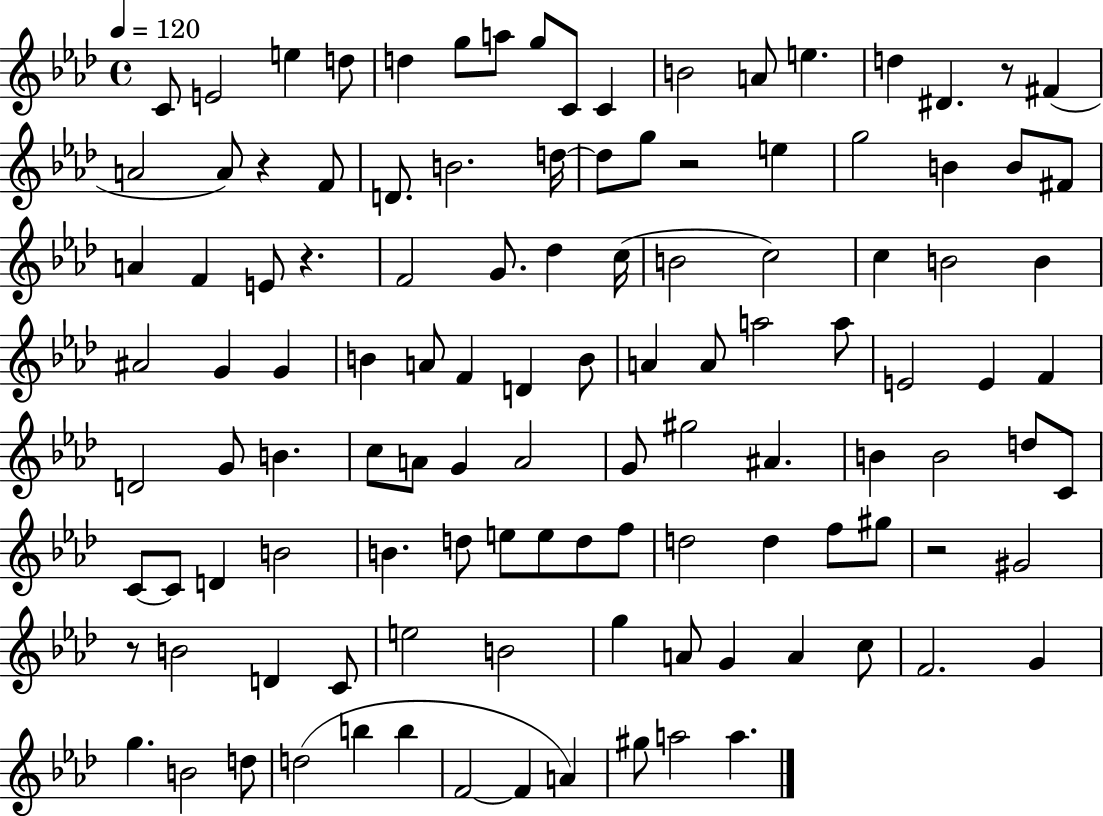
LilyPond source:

{
  \clef treble
  \time 4/4
  \defaultTimeSignature
  \key aes \major
  \tempo 4 = 120
  c'8 e'2 e''4 d''8 | d''4 g''8 a''8 g''8 c'8 c'4 | b'2 a'8 e''4. | d''4 dis'4. r8 fis'4( | \break a'2 a'8) r4 f'8 | d'8. b'2. d''16~ | d''8 g''8 r2 e''4 | g''2 b'4 b'8 fis'8 | \break a'4 f'4 e'8 r4. | f'2 g'8. des''4 c''16( | b'2 c''2) | c''4 b'2 b'4 | \break ais'2 g'4 g'4 | b'4 a'8 f'4 d'4 b'8 | a'4 a'8 a''2 a''8 | e'2 e'4 f'4 | \break d'2 g'8 b'4. | c''8 a'8 g'4 a'2 | g'8 gis''2 ais'4. | b'4 b'2 d''8 c'8 | \break c'8~ c'8 d'4 b'2 | b'4. d''8 e''8 e''8 d''8 f''8 | d''2 d''4 f''8 gis''8 | r2 gis'2 | \break r8 b'2 d'4 c'8 | e''2 b'2 | g''4 a'8 g'4 a'4 c''8 | f'2. g'4 | \break g''4. b'2 d''8 | d''2( b''4 b''4 | f'2~ f'4 a'4) | gis''8 a''2 a''4. | \break \bar "|."
}